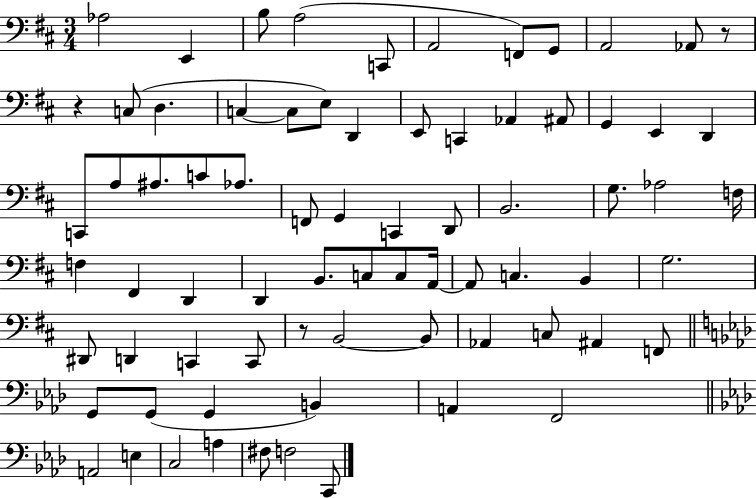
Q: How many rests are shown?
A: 3